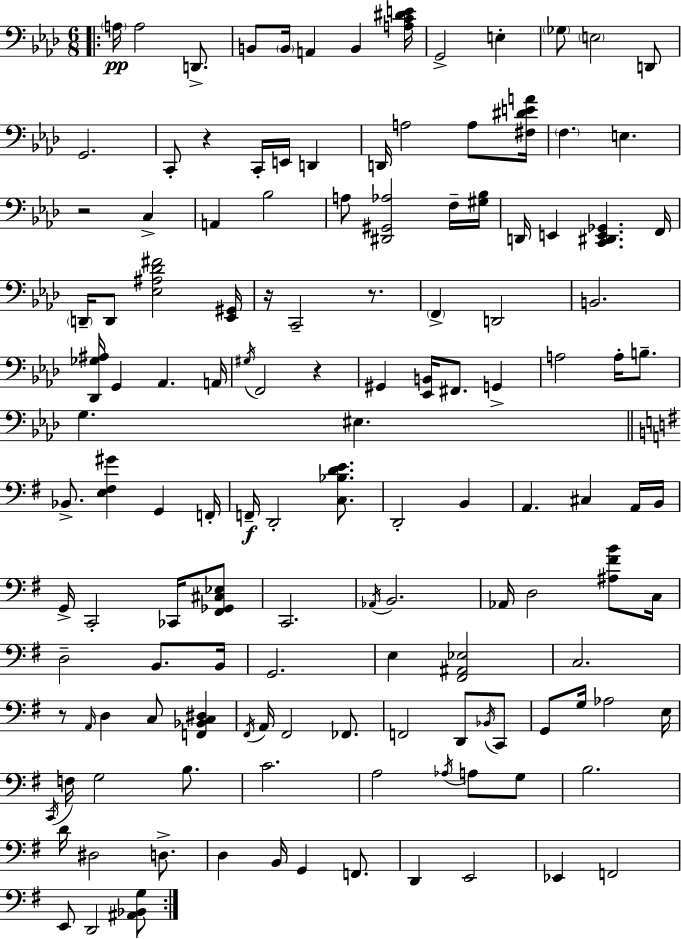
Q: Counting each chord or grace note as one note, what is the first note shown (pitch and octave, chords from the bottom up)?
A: A3